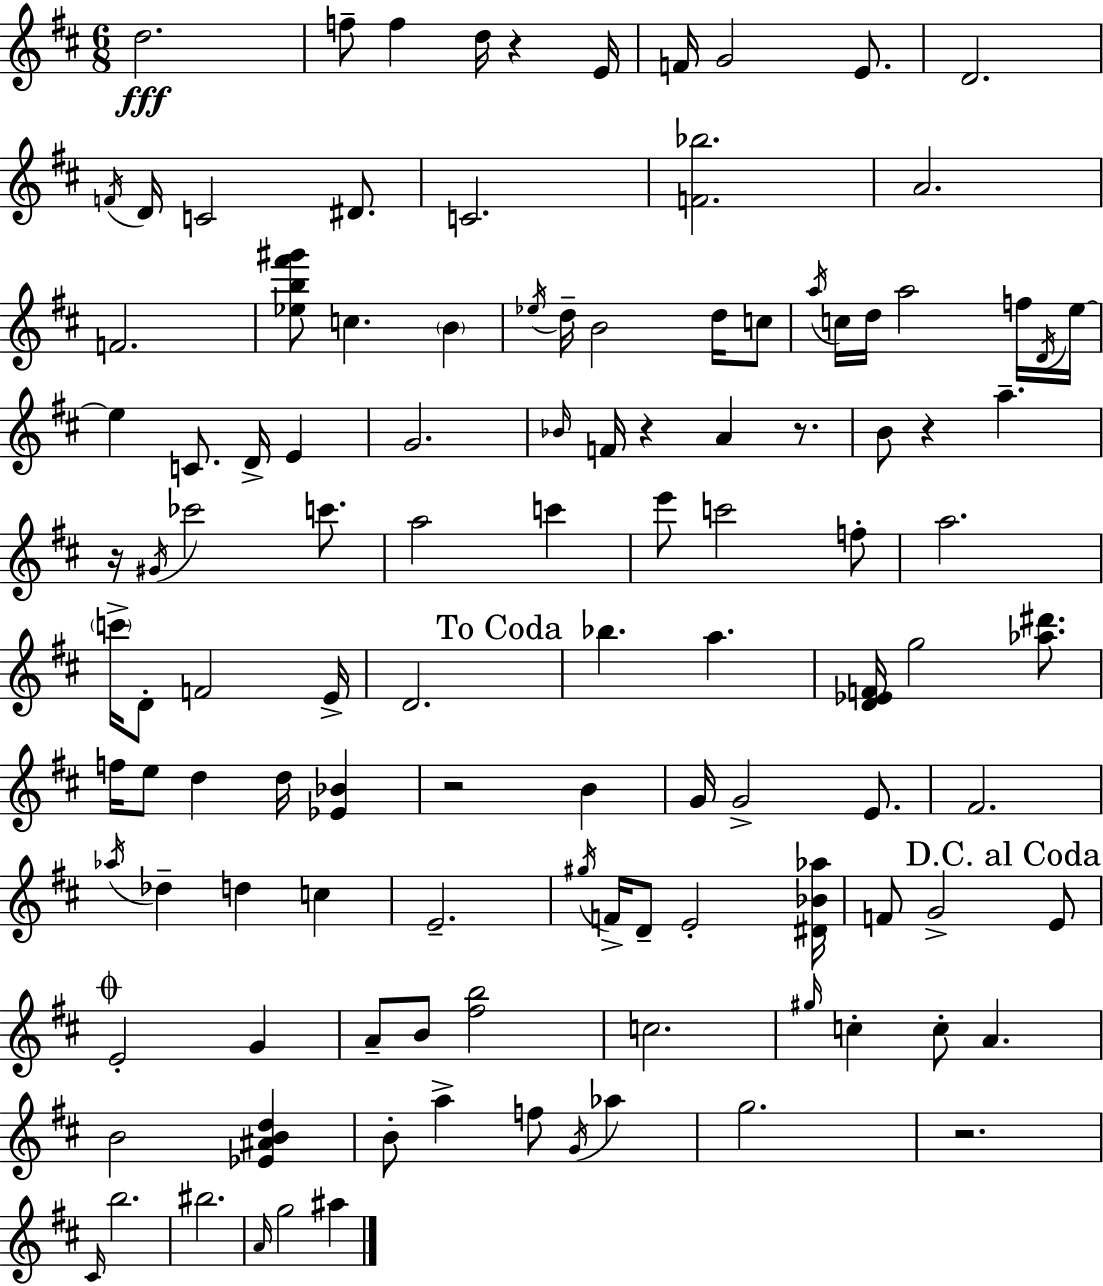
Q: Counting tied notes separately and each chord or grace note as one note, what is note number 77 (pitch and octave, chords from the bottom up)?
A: G#5